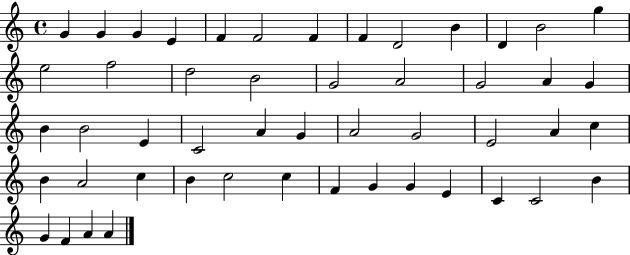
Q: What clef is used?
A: treble